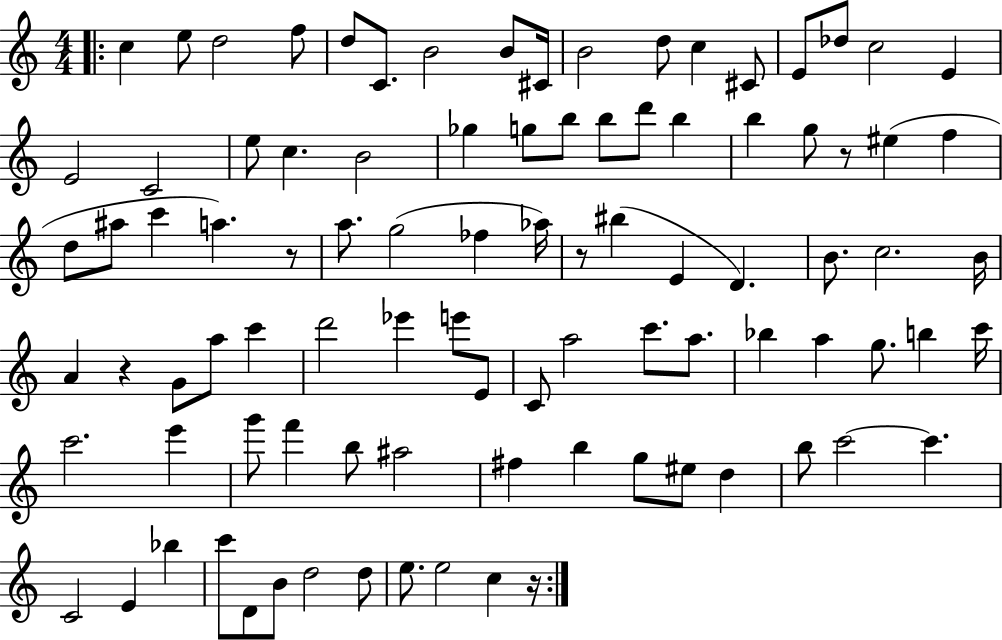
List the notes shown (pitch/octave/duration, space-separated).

C5/q E5/e D5/h F5/e D5/e C4/e. B4/h B4/e C#4/s B4/h D5/e C5/q C#4/e E4/e Db5/e C5/h E4/q E4/h C4/h E5/e C5/q. B4/h Gb5/q G5/e B5/e B5/e D6/e B5/q B5/q G5/e R/e E#5/q F5/q D5/e A#5/e C6/q A5/q. R/e A5/e. G5/h Fb5/q Ab5/s R/e B#5/q E4/q D4/q. B4/e. C5/h. B4/s A4/q R/q G4/e A5/e C6/q D6/h Eb6/q E6/e E4/e C4/e A5/h C6/e. A5/e. Bb5/q A5/q G5/e. B5/q C6/s C6/h. E6/q G6/e F6/q B5/e A#5/h F#5/q B5/q G5/e E#5/e D5/q B5/e C6/h C6/q. C4/h E4/q Bb5/q C6/e D4/e B4/e D5/h D5/e E5/e. E5/h C5/q R/s